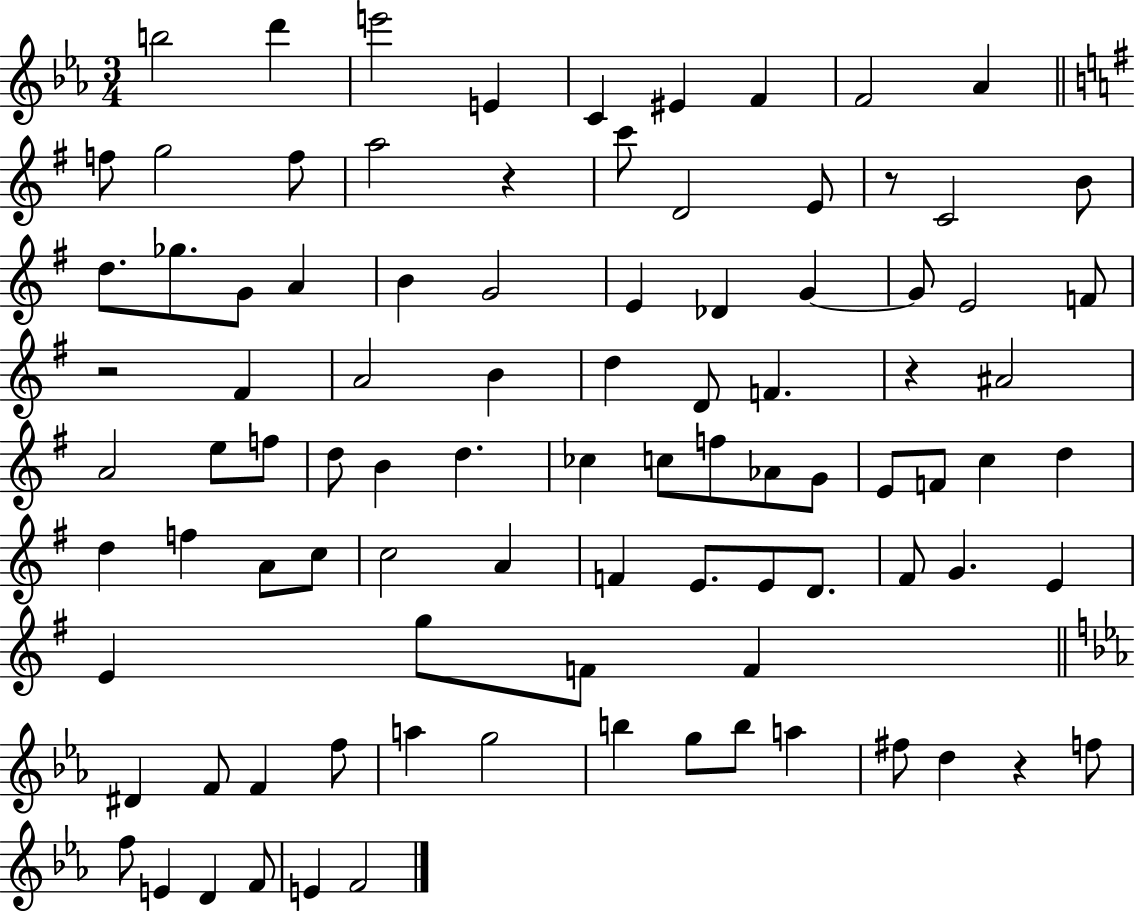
X:1
T:
M:3/4
L:1/8
K:Eb
=b4 d'2 | =e'4 =E2 | C2 ^E2 F2 | F4 A2 ||
K:G
=f g4 =f | a4 z2 | c' D4 E | z C4 B |
d3/2 _g3/2 =G A2 | B2 G4 | E2 _D2 G2- | G E4 =F |
z4 F2 | A4 B2 | d2 D =F3 | z2 ^A4 |
A4 e =f | d B2 d3 | _c2 =c =f _A G | E =F c2 d2 |
d2 =f2 A c | c4 A2 | =F2 E3/2 E D3/2 | F G3 E2 |
E2 g =F =F2 ||
K:Cm
^D2 F F2 f | =a2 g4 | =b2 g =b =a2 | ^f d2 z2 =f |
f =E2 D2 F | =E2 F4 |]